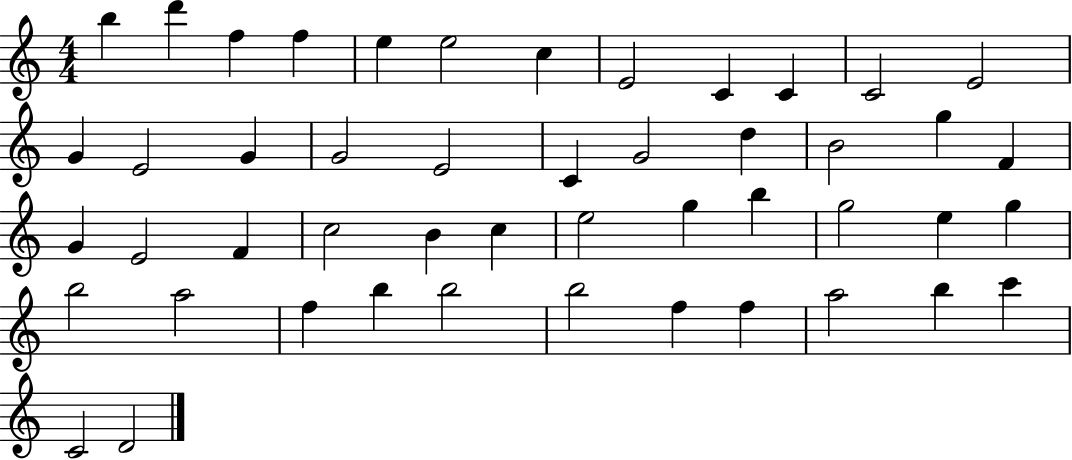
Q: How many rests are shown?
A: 0